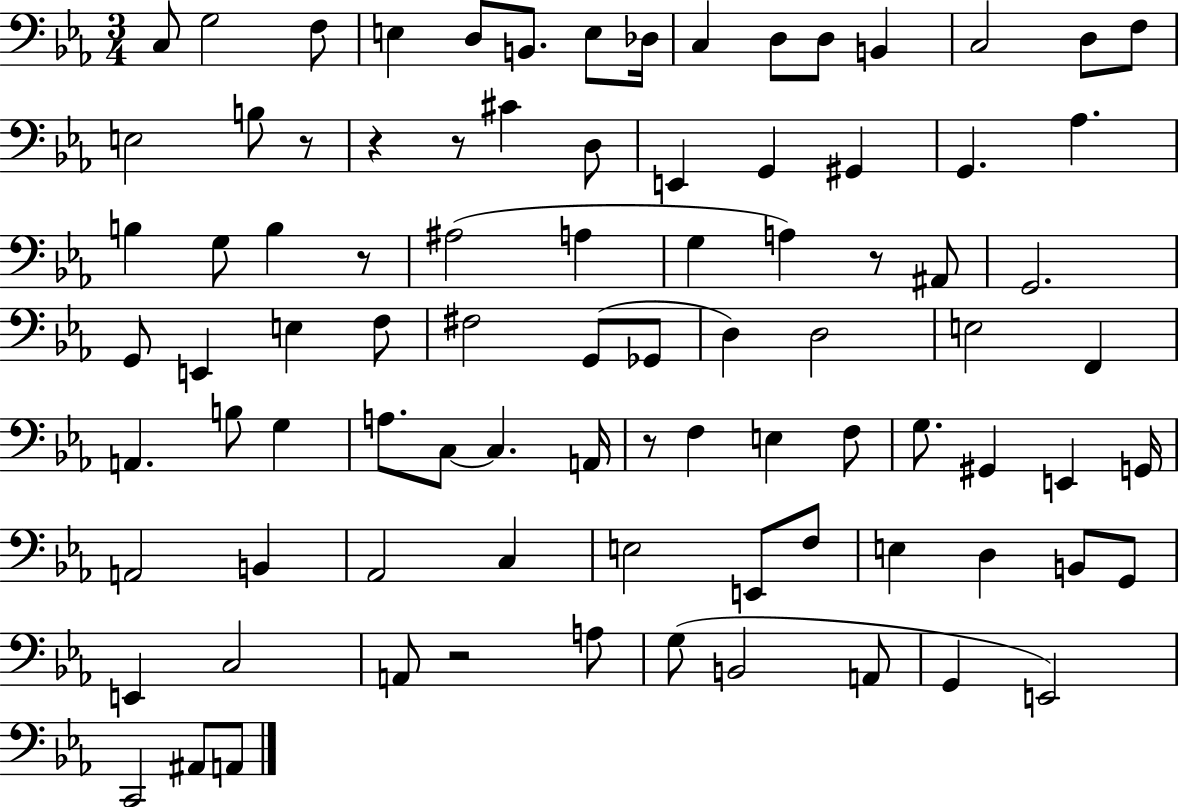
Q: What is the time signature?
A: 3/4